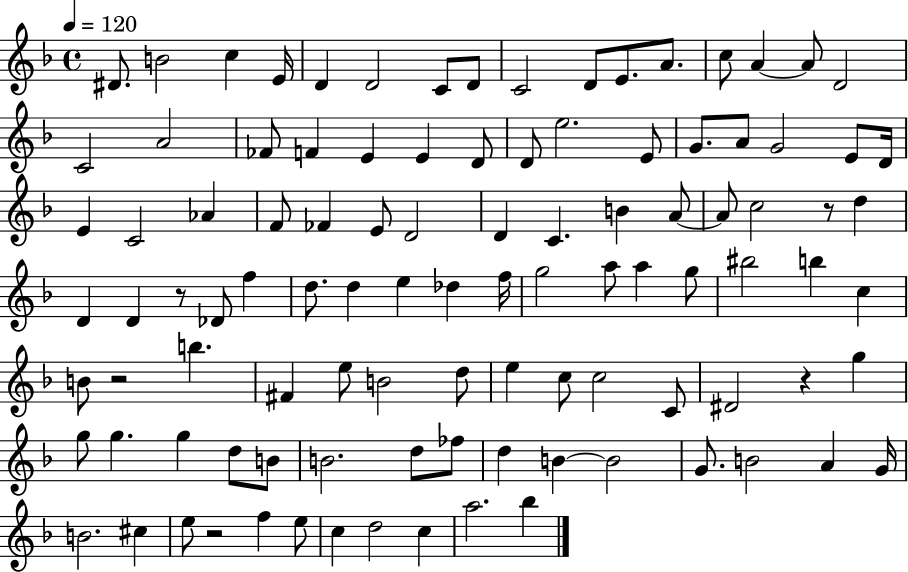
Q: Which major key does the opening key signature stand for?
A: F major